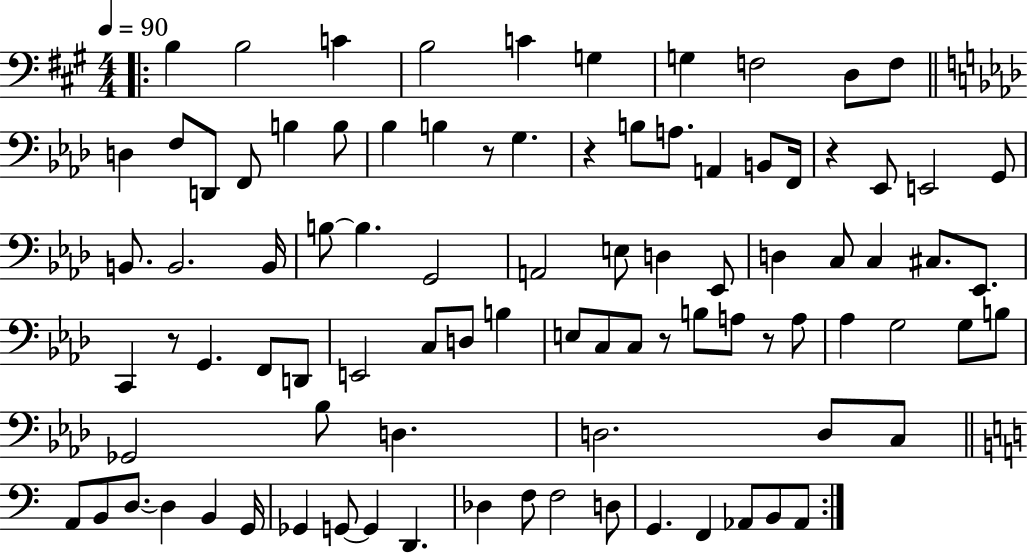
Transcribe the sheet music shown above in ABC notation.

X:1
T:
M:4/4
L:1/8
Q:1/4=90
K:A clef=bass
|: B,2 B,4 =C2 | B,4 =C2 =G,2 | =G,2 =F,4 D, =F, ||
K:Ab clef=bass
=D,2 F, =D,, F,, =B,2 =B, | B,2 =B,2 z G,3 | z2 =B, =A,3/2 =A,,2 =B,, F,,/2 | z2 E,, =E,,4 G,, |
=B,,3/2 =B,,6 =B,,/2 | =B,- =B,3 G,,4 | =A,,4 =E, =D,2 _E,, | =D,2 C, C,2 ^C,3/2 E,,3/2 |
C,,2 z G,,3 F,, =D,, | =E,,4 C, =D, =B,2 | =E, C, C, z =B, =A, z =A, | A,2 G,4 G, =B, |
_G,,4 B, =D,3 | =D,6 =D, C, ||
K:Am clef=bass
A,, B,, D,3/2- D,2 B,,2 G,,/2 | _G,,2 =G,,- =G,,2 D,,3 | _D,2 F, F,4 =D, | G,,3 F,,2 _A,, B,, _A,, :|